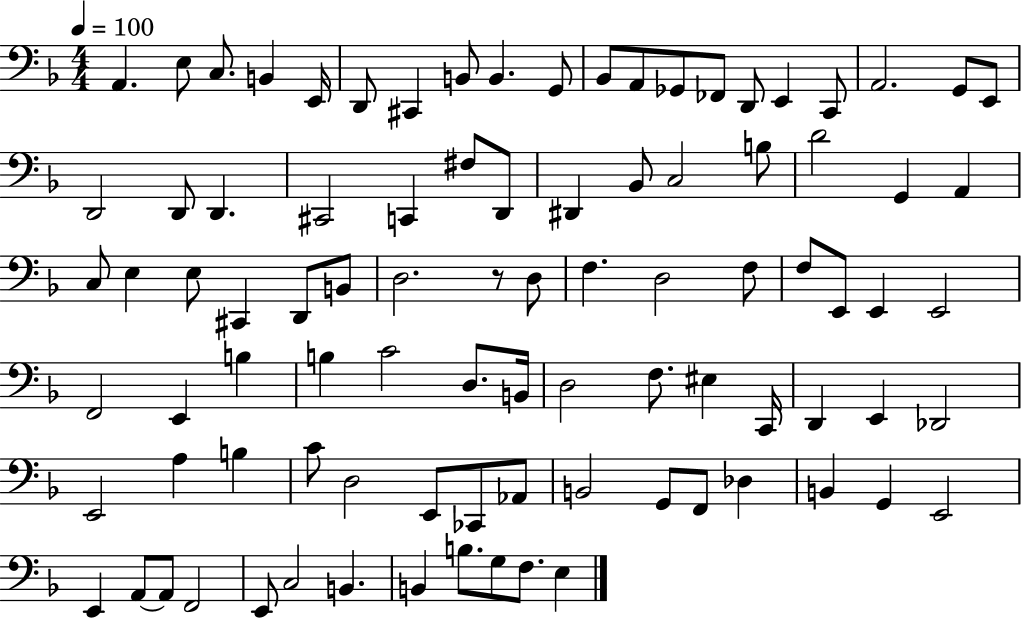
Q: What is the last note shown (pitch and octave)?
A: E3